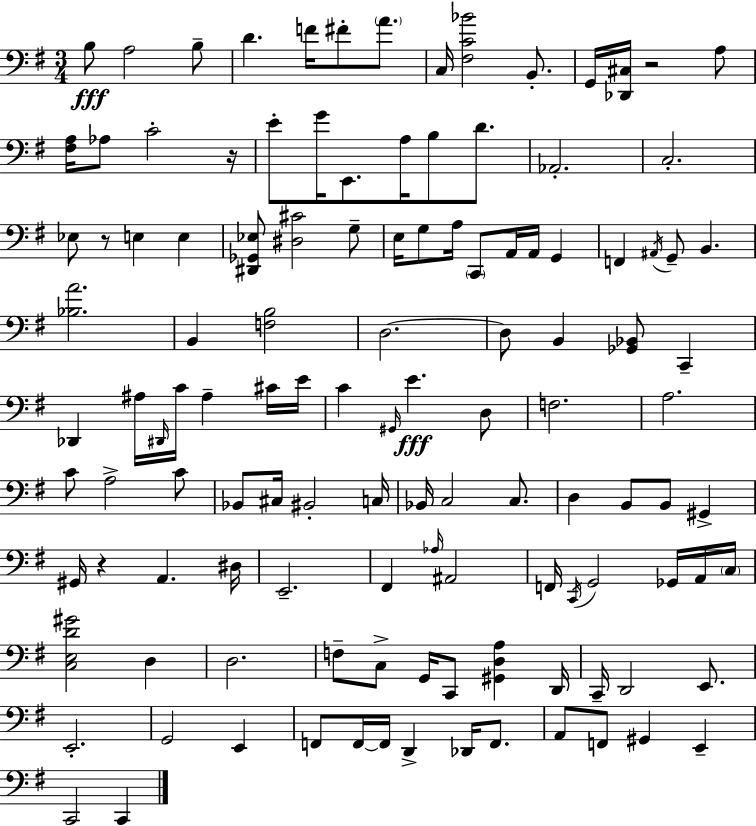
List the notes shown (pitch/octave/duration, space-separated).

B3/e A3/h B3/e D4/q. F4/s F#4/e A4/e. C3/s [F#3,C4,Bb4]/h B2/e. G2/s [Db2,C#3]/s R/h A3/e [F#3,A3]/s Ab3/e C4/h R/s E4/e G4/s E2/e. A3/s B3/e D4/e. Ab2/h. C3/h. Eb3/e R/e E3/q E3/q [D#2,Gb2,Eb3]/e [D#3,C#4]/h G3/e E3/s G3/e A3/s C2/e A2/s A2/s G2/q F2/q {A#2/s} G2/e B2/q. [Bb3,A4]/h. B2/q [F3,B3]/h D3/h. D3/e B2/q [Gb2,Bb2]/e C2/q Db2/q A#3/s {D#2/s} C4/s A#3/q C#4/s E4/s C4/q {G#2/s} E4/q. D3/e F3/h. A3/h. C4/e A3/h C4/e Bb2/e C#3/s B#2/h C3/s Bb2/s C3/h C3/e. D3/q B2/e B2/e G#2/q G#2/s R/q A2/q. D#3/s E2/h. F#2/q {Ab3/s} A#2/h F2/s {C2/s} G2/h Gb2/s A2/s C3/s [C3,E3,D4,G#4]/h D3/q D3/h. F3/e C3/e G2/s C2/e [G#2,D3,A3]/q D2/s C2/s D2/h E2/e. E2/h. G2/h E2/q F2/e F2/s F2/s D2/q Db2/s F2/e. A2/e F2/e G#2/q E2/q C2/h C2/q